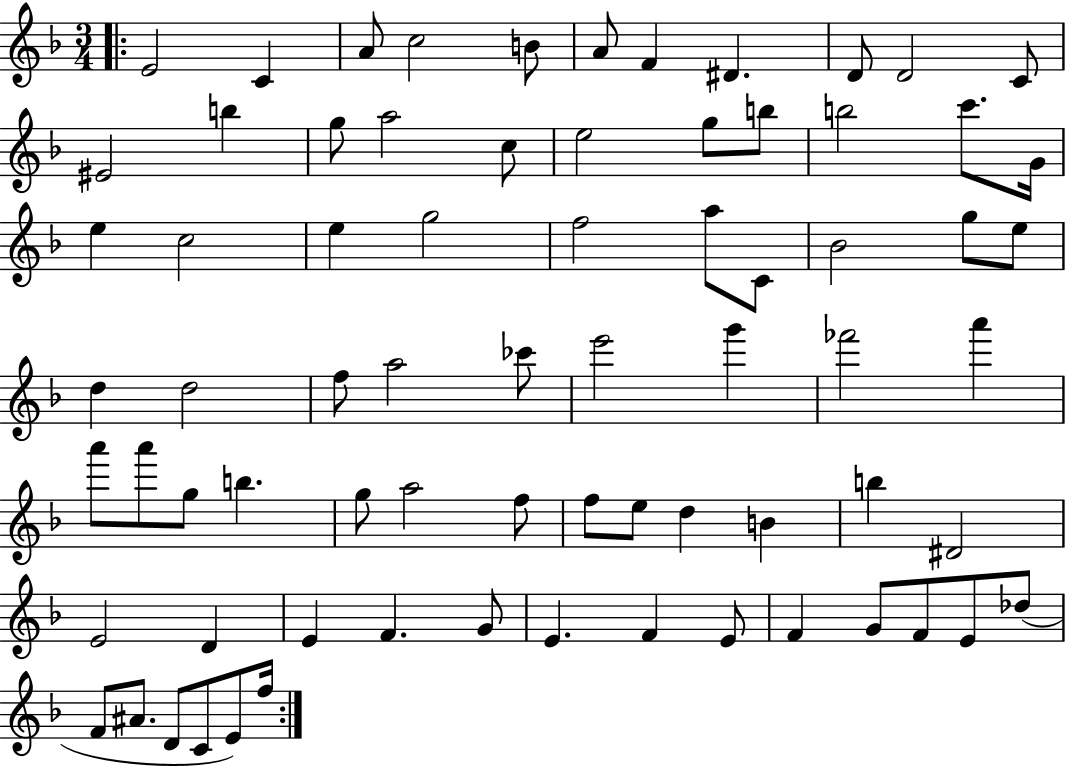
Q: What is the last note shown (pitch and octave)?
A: F5